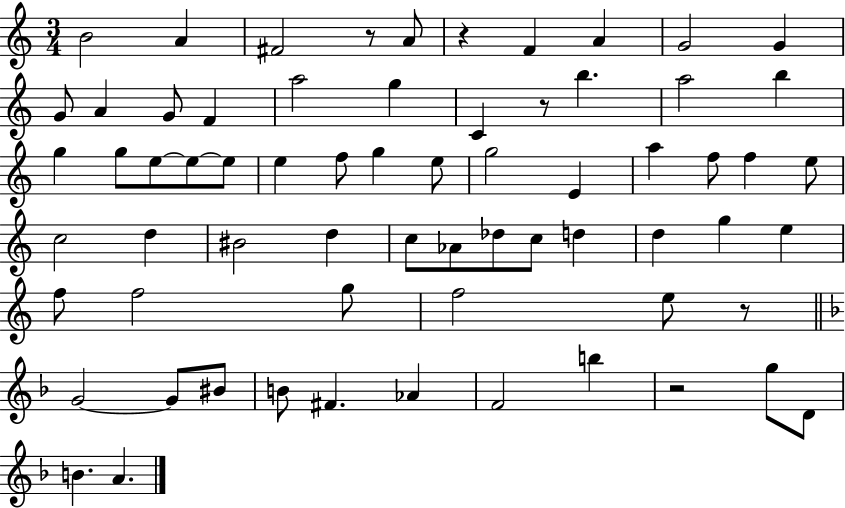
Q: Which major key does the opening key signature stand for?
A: C major